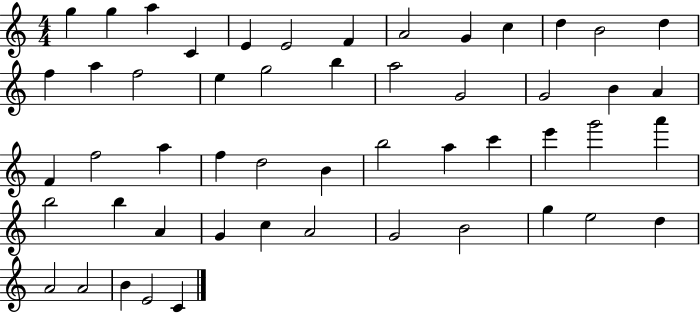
G5/q G5/q A5/q C4/q E4/q E4/h F4/q A4/h G4/q C5/q D5/q B4/h D5/q F5/q A5/q F5/h E5/q G5/h B5/q A5/h G4/h G4/h B4/q A4/q F4/q F5/h A5/q F5/q D5/h B4/q B5/h A5/q C6/q E6/q G6/h A6/q B5/h B5/q A4/q G4/q C5/q A4/h G4/h B4/h G5/q E5/h D5/q A4/h A4/h B4/q E4/h C4/q